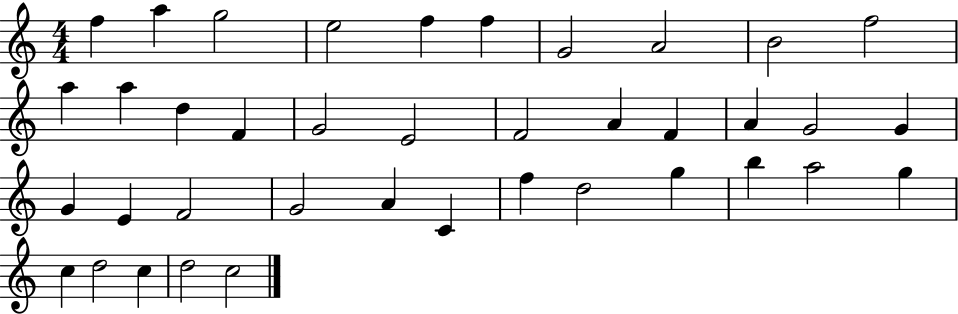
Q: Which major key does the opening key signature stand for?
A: C major